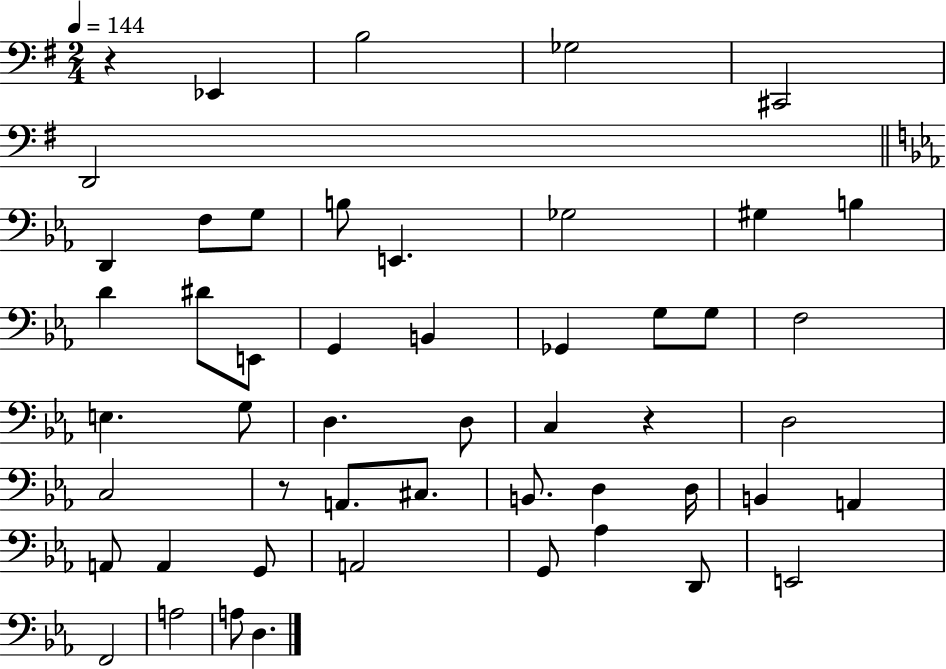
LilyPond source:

{
  \clef bass
  \numericTimeSignature
  \time 2/4
  \key g \major
  \tempo 4 = 144
  r4 ees,4 | b2 | ges2 | cis,2 | \break d,2 | \bar "||" \break \key ees \major d,4 f8 g8 | b8 e,4. | ges2 | gis4 b4 | \break d'4 dis'8 e,8 | g,4 b,4 | ges,4 g8 g8 | f2 | \break e4. g8 | d4. d8 | c4 r4 | d2 | \break c2 | r8 a,8. cis8. | b,8. d4 d16 | b,4 a,4 | \break a,8 a,4 g,8 | a,2 | g,8 aes4 d,8 | e,2 | \break f,2 | a2 | a8 d4. | \bar "|."
}